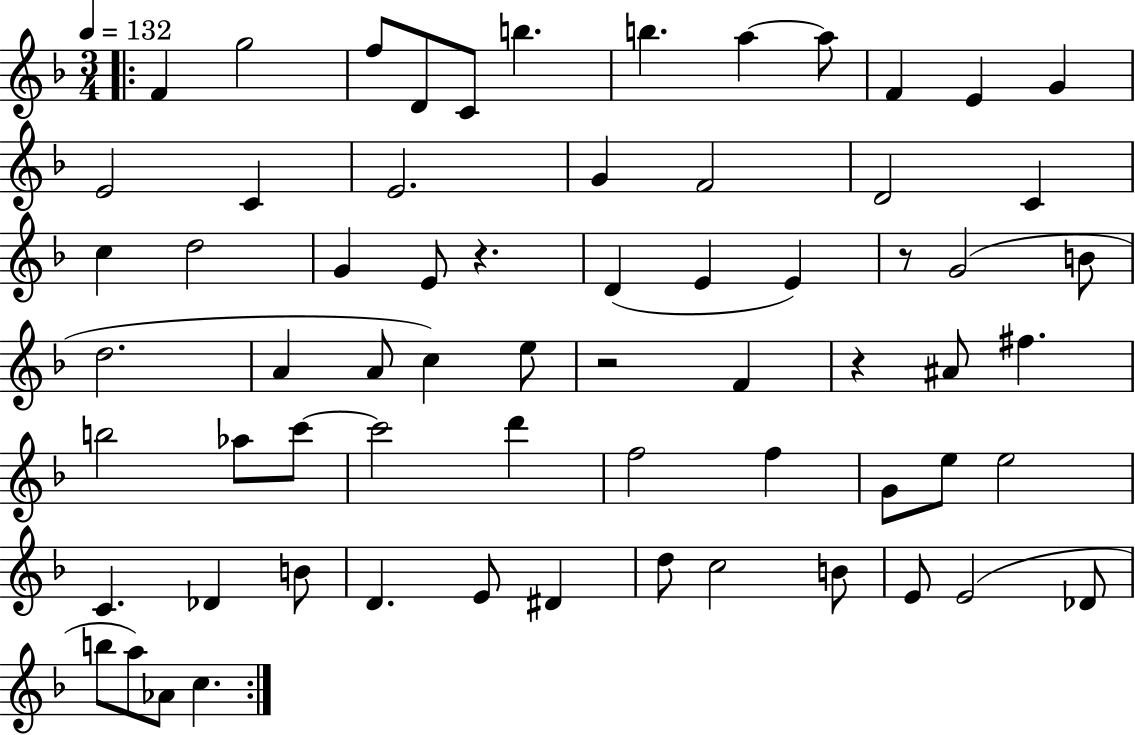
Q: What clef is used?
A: treble